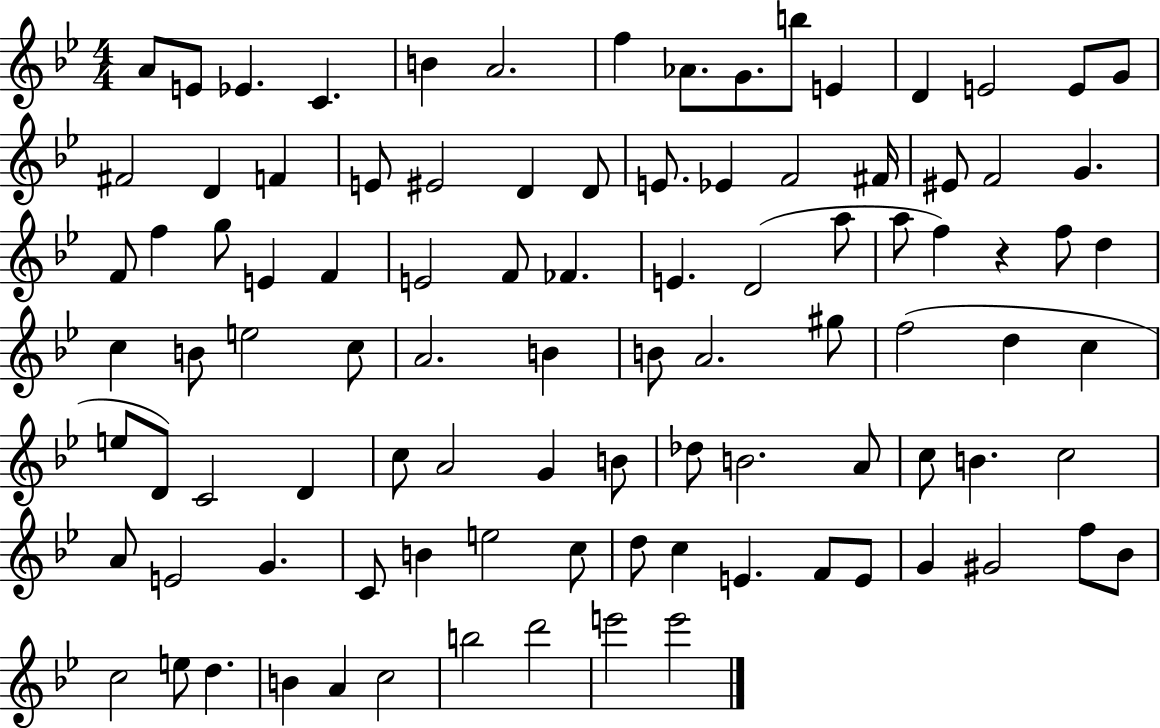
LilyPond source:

{
  \clef treble
  \numericTimeSignature
  \time 4/4
  \key bes \major
  a'8 e'8 ees'4. c'4. | b'4 a'2. | f''4 aes'8. g'8. b''8 e'4 | d'4 e'2 e'8 g'8 | \break fis'2 d'4 f'4 | e'8 eis'2 d'4 d'8 | e'8. ees'4 f'2 fis'16 | eis'8 f'2 g'4. | \break f'8 f''4 g''8 e'4 f'4 | e'2 f'8 fes'4. | e'4. d'2( a''8 | a''8 f''4) r4 f''8 d''4 | \break c''4 b'8 e''2 c''8 | a'2. b'4 | b'8 a'2. gis''8 | f''2( d''4 c''4 | \break e''8 d'8) c'2 d'4 | c''8 a'2 g'4 b'8 | des''8 b'2. a'8 | c''8 b'4. c''2 | \break a'8 e'2 g'4. | c'8 b'4 e''2 c''8 | d''8 c''4 e'4. f'8 e'8 | g'4 gis'2 f''8 bes'8 | \break c''2 e''8 d''4. | b'4 a'4 c''2 | b''2 d'''2 | e'''2 e'''2 | \break \bar "|."
}